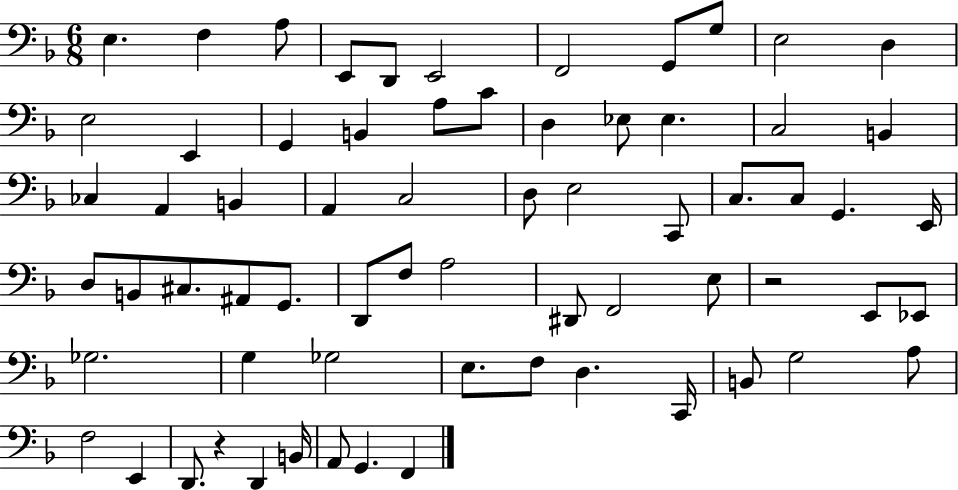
{
  \clef bass
  \numericTimeSignature
  \time 6/8
  \key f \major
  e4. f4 a8 | e,8 d,8 e,2 | f,2 g,8 g8 | e2 d4 | \break e2 e,4 | g,4 b,4 a8 c'8 | d4 ees8 ees4. | c2 b,4 | \break ces4 a,4 b,4 | a,4 c2 | d8 e2 c,8 | c8. c8 g,4. e,16 | \break d8 b,8 cis8. ais,8 g,8. | d,8 f8 a2 | dis,8 f,2 e8 | r2 e,8 ees,8 | \break ges2. | g4 ges2 | e8. f8 d4. c,16 | b,8 g2 a8 | \break f2 e,4 | d,8. r4 d,4 b,16 | a,8 g,4. f,4 | \bar "|."
}